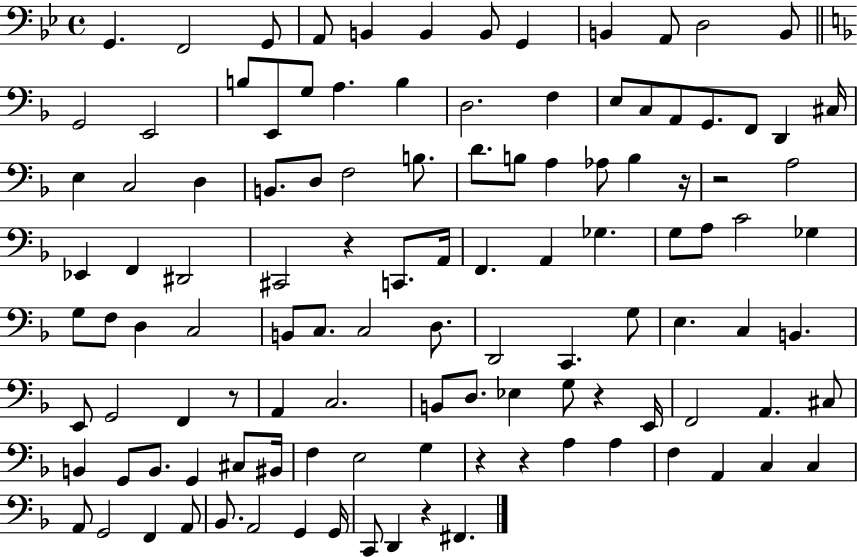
X:1
T:
M:C
L:1/8
K:Bb clef=bass
G,,3 F,,4 G,, | A,, =B,,2 =B,,2 =B,, G,,2 | =B,,2 A,, D,4 =B,, ||
K:F clef=bass
G,,4 E,,4 | =B, E,, G, A,3 =B,2 | D,6 F,2 | E, C, A,, G,,3/2 F,, D,,2 ^C,/2 |
E,2 C,4 D,2 | =B,,3/2 D, F,4 =B,3/2 | D3/2 =B, A,2 _A, =B,2 z/2 | z4 A,4 |
_E,,2 F,,2 ^D,,4 | ^C,,4 z2 =C,,3/2 A,,/2 | F,,3 A,,2 _G,3 | G, A, C4 _G,2 |
G, F, D,2 C,4 | =B,, C,3/2 C,4 D,3/2 | D,,4 C,,3 G, | E,3 C,2 =B,,3 |
E,, G,,4 F,,2 z | A,,2 C,6 | =B,, D,3/2 _E,2 G, z2 =E,,/2 | F,,4 A,,3 ^C, |
=B,,2 G,, =B,,3/2 G,,2 ^C, ^B,,/2 | F,2 E,4 G,2 | z2 z2 A,2 A,2 | F,2 A,,2 C,2 C,2 |
A,, G,,4 F,,2 A,, | B,,3/2 A,,4 G,,2 G,,/2 | C,, D,,2 z2 ^F,,3 |]